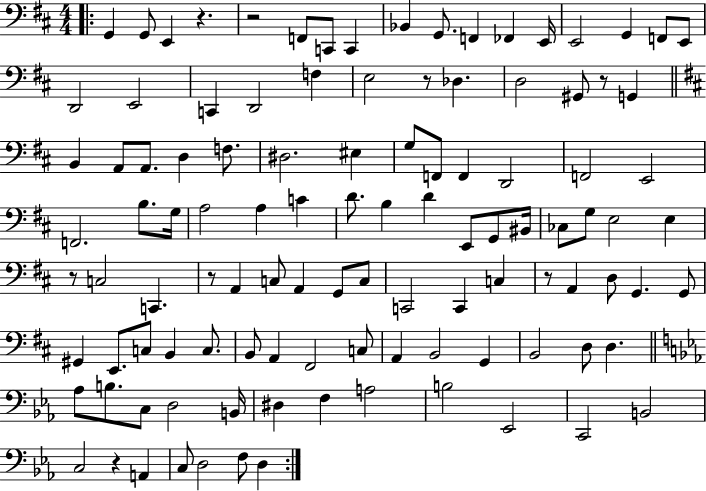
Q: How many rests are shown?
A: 8